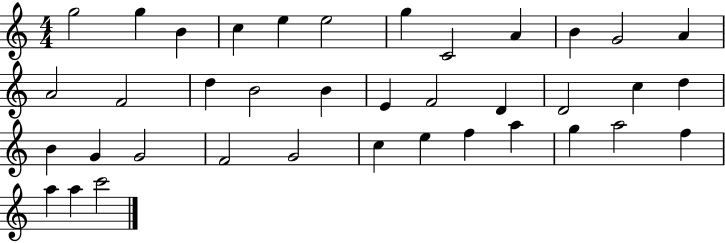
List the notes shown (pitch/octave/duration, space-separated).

G5/h G5/q B4/q C5/q E5/q E5/h G5/q C4/h A4/q B4/q G4/h A4/q A4/h F4/h D5/q B4/h B4/q E4/q F4/h D4/q D4/h C5/q D5/q B4/q G4/q G4/h F4/h G4/h C5/q E5/q F5/q A5/q G5/q A5/h F5/q A5/q A5/q C6/h